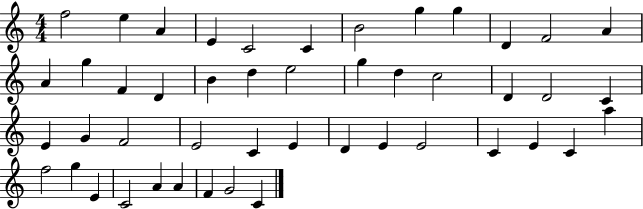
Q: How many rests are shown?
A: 0